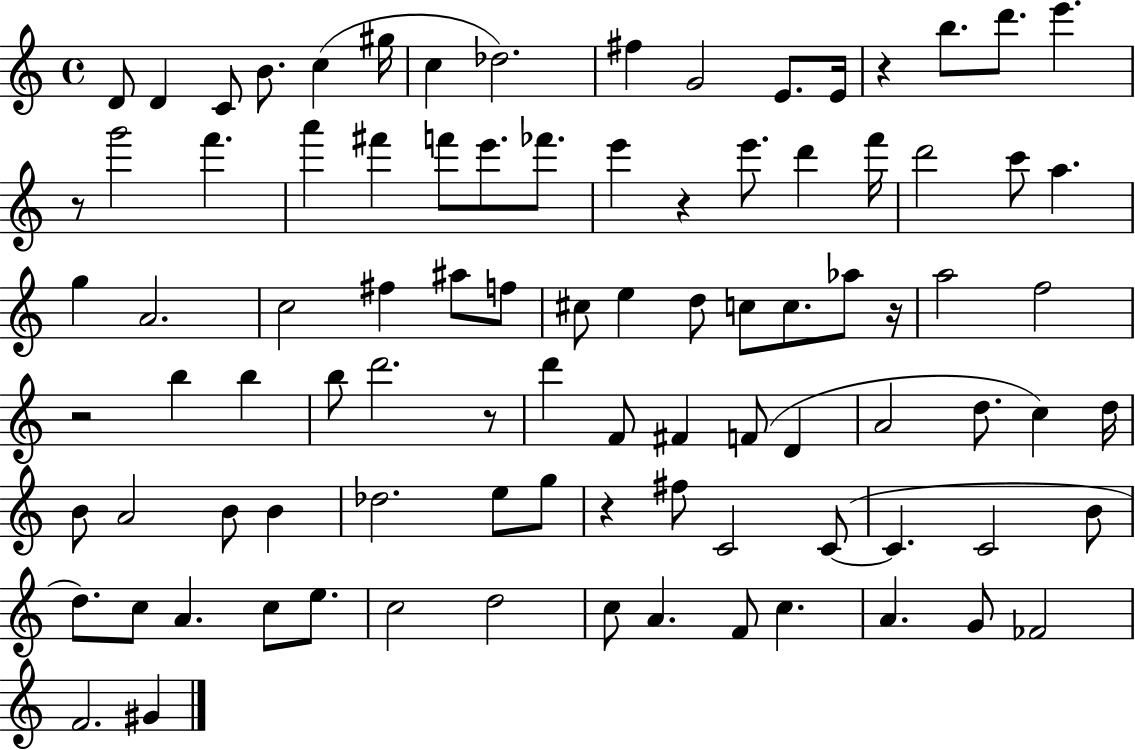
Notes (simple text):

D4/e D4/q C4/e B4/e. C5/q G#5/s C5/q Db5/h. F#5/q G4/h E4/e. E4/s R/q B5/e. D6/e. E6/q. R/e G6/h F6/q. A6/q F#6/q F6/e E6/e. Fb6/e. E6/q R/q E6/e. D6/q F6/s D6/h C6/e A5/q. G5/q A4/h. C5/h F#5/q A#5/e F5/e C#5/e E5/q D5/e C5/e C5/e. Ab5/e R/s A5/h F5/h R/h B5/q B5/q B5/e D6/h. R/e D6/q F4/e F#4/q F4/e D4/q A4/h D5/e. C5/q D5/s B4/e A4/h B4/e B4/q Db5/h. E5/e G5/e R/q F#5/e C4/h C4/e C4/q. C4/h B4/e D5/e. C5/e A4/q. C5/e E5/e. C5/h D5/h C5/e A4/q. F4/e C5/q. A4/q. G4/e Fb4/h F4/h. G#4/q